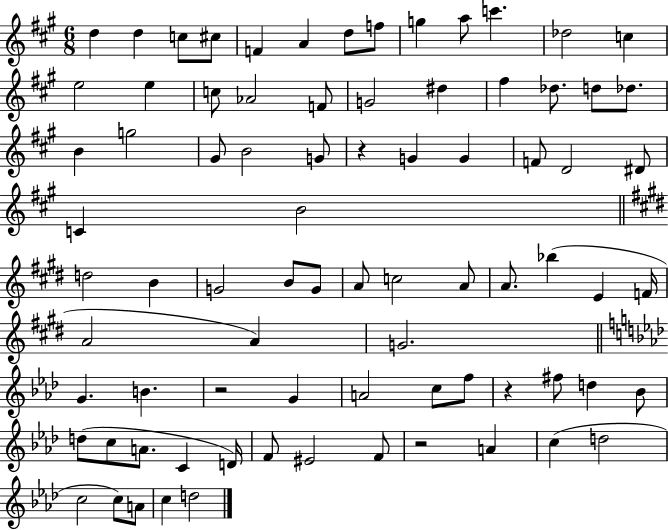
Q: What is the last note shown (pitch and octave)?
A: D5